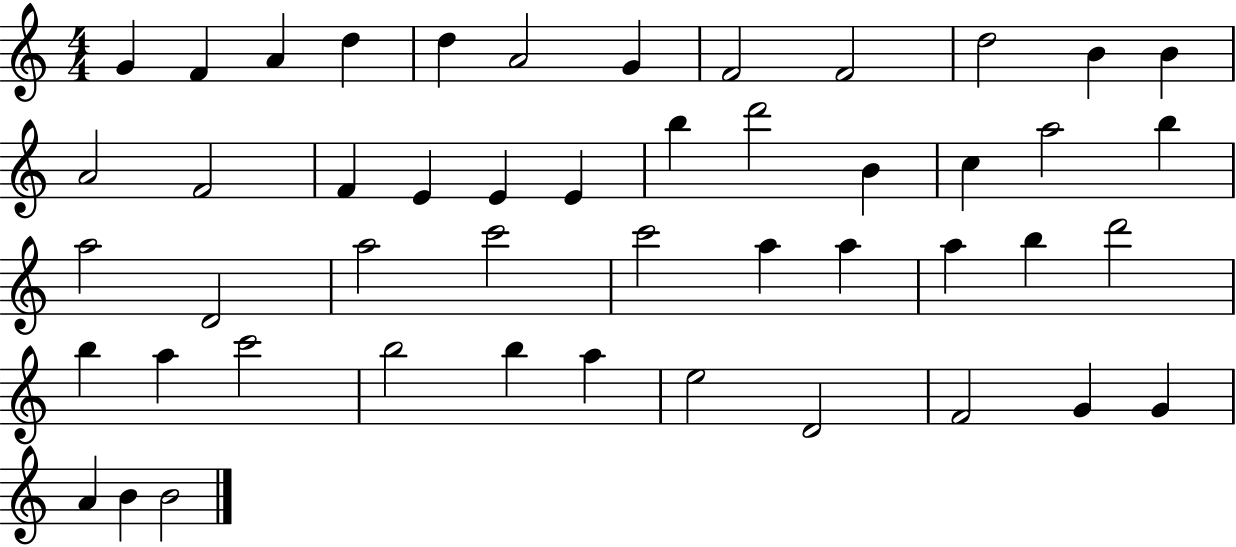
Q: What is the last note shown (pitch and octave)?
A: B4